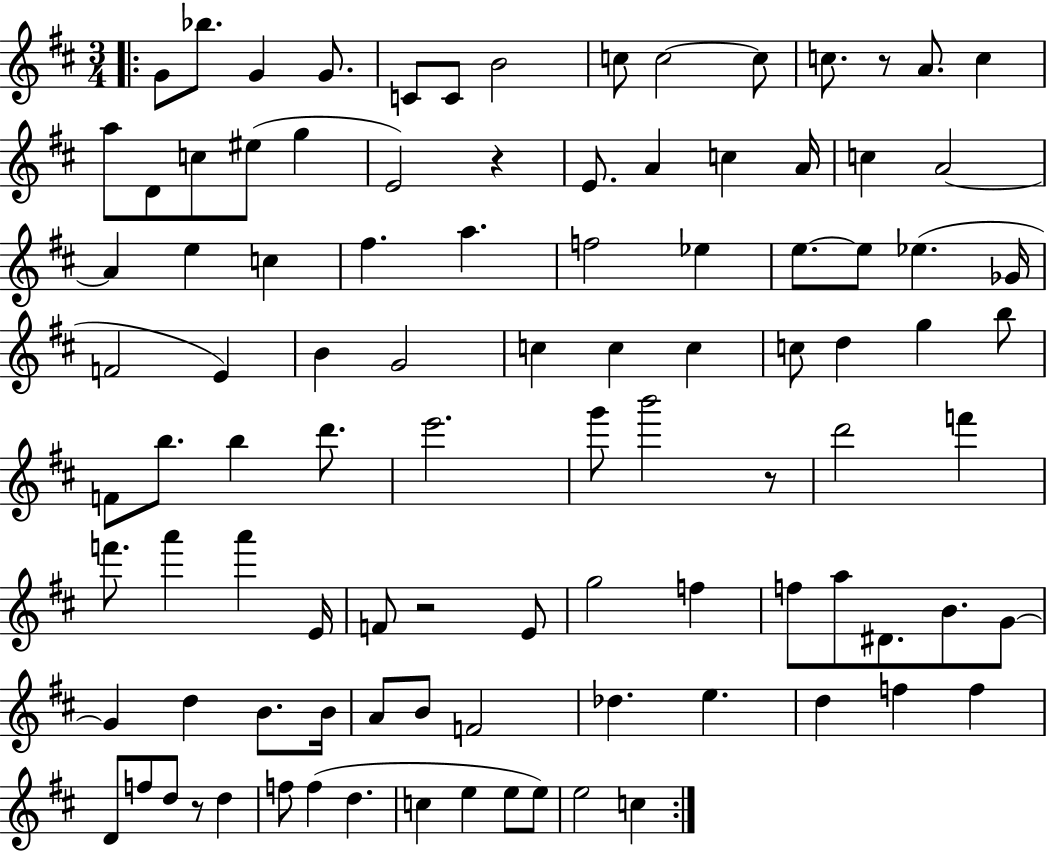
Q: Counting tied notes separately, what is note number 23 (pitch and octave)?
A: A4